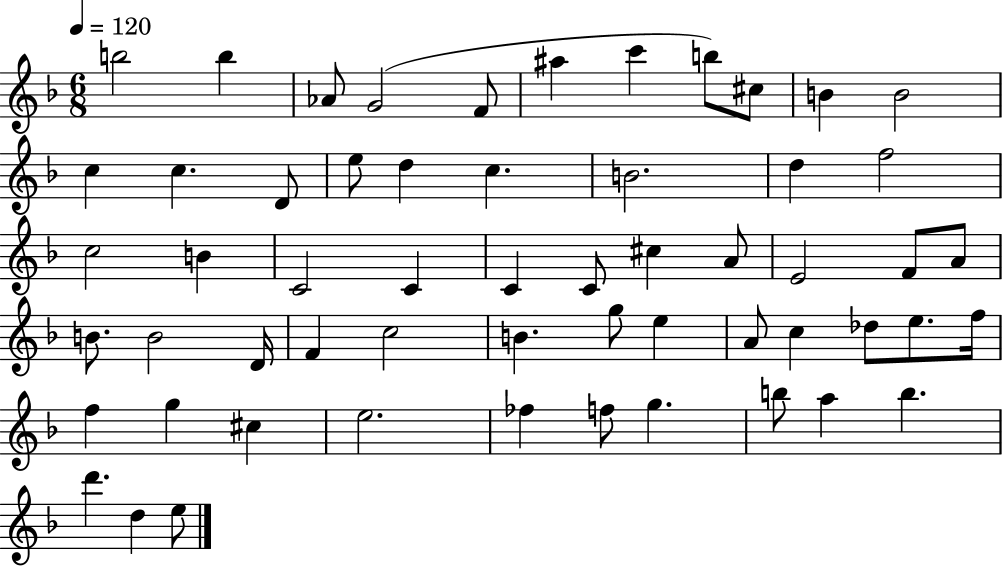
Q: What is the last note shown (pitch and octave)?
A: E5